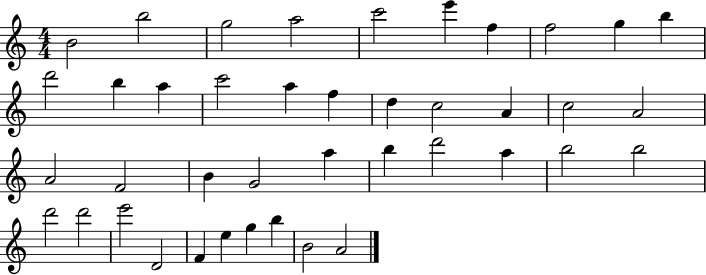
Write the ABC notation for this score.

X:1
T:
M:4/4
L:1/8
K:C
B4 b4 | g4 a4 | c'4 e'2 f2 | f4 g2 b2 |
d'4 b2 a2 | c'4 a2 f2 | d2 c4 A2 | c4 A4 |
A4 F4 | B2 G4 a2 | b2 d'4 a2 | b4 b4 |
d'4 d'4 | e'4 D4 | F2 e2 g2 b2 | B4 A4 |]